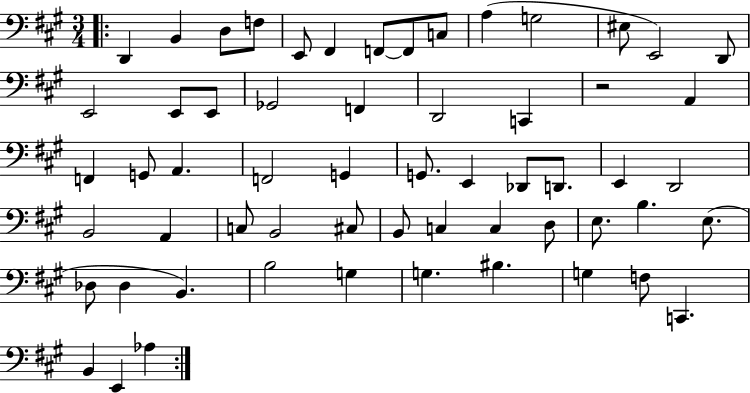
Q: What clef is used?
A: bass